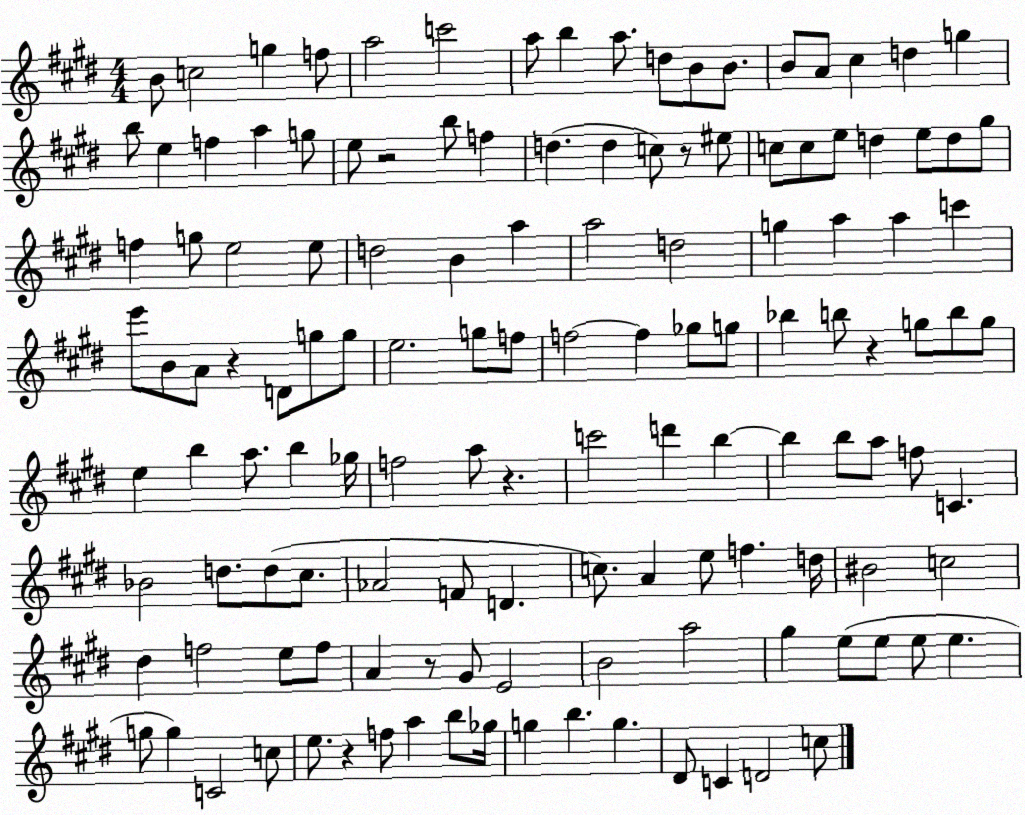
X:1
T:
M:4/4
L:1/8
K:E
B =c4 =g2 =f | a4 =c'4 | a b2 a3/2 =d B B3/2 | B A c2 =d2 =g2 |
b e2 =f2 a2 =g | e z4 b =f2 | (=d3 =d2 =c) z ^e | =c =c e =d2 e =d g |
=f2 =g e4 e | =d4 B2 a2 | a4 =d4 | =g2 a2 a2 =c'2 |
e' B A z2 =D =g =g | e6 =g =f | =f4- =f2 _g =g | _b2 =b z2 =g =b =g |
e2 b2 a3/2 b2 _g/2 | =f4 a z3 | =c'4 =d'2 b2- | b2 b a =f =C3 |
_B4 =d3/2 (=d c3/2 | _A4 =F =D3 | =c3/2) A2 e =f3 =d/2 | ^B4 =c4 |
d2 =f4 e =f | A2 z G E4 | B4 a4 | g2 (e e e e3 |
=g =g2) =C4 =c | e3/2 z2 =f a2 b _g/2 | =g2 b3 =g3 | D =C2 =D4 =c |]